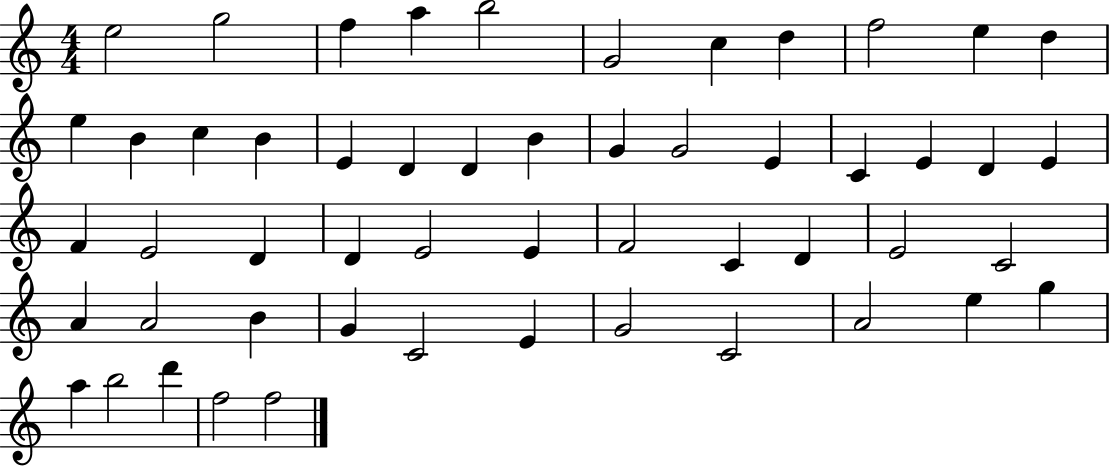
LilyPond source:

{
  \clef treble
  \numericTimeSignature
  \time 4/4
  \key c \major
  e''2 g''2 | f''4 a''4 b''2 | g'2 c''4 d''4 | f''2 e''4 d''4 | \break e''4 b'4 c''4 b'4 | e'4 d'4 d'4 b'4 | g'4 g'2 e'4 | c'4 e'4 d'4 e'4 | \break f'4 e'2 d'4 | d'4 e'2 e'4 | f'2 c'4 d'4 | e'2 c'2 | \break a'4 a'2 b'4 | g'4 c'2 e'4 | g'2 c'2 | a'2 e''4 g''4 | \break a''4 b''2 d'''4 | f''2 f''2 | \bar "|."
}